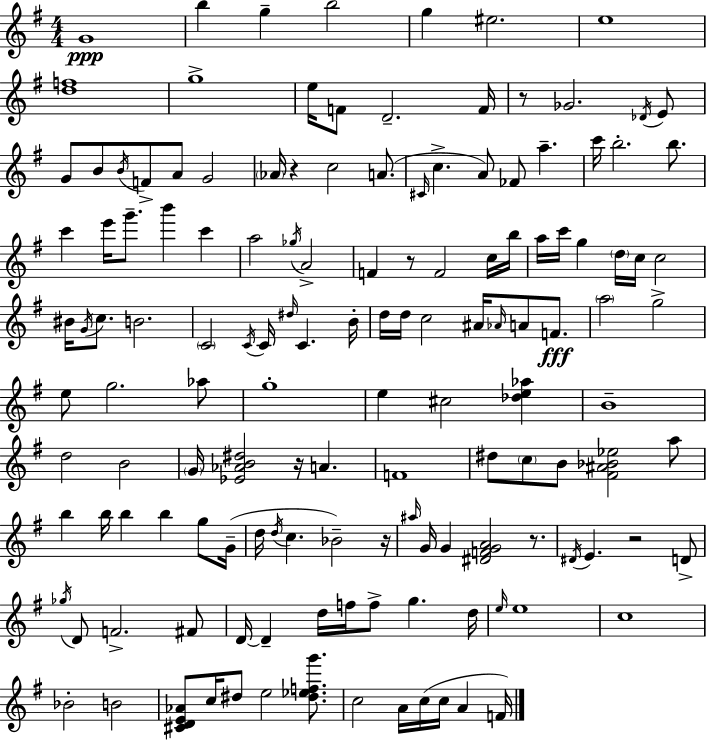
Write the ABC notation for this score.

X:1
T:
M:4/4
L:1/8
K:Em
!ppp!G8 | b2 !tenuto!g2 b4 | g2 ^e6 | e8 |
[d=f]8 | !accent!g8 | e/2 =F !tenuto!D6 =F/2 | z _G6 {/_D/2} E |
G B {/B/2} !accent!=F A G4 | _A/2 z2 c4 (=A3/2 | {^C/2} !accent!=c3 A) _F !tenuto!a3 | c'/2 .b6 b3/2 |
c'2 e'/2 !tenuto!g'3/2 b'2 c'2 | a4 {/_g/2} !accent!A4 | =F2 z =F4 c/2 b/2 | a/2 c'/2 g2 d/2 c/2 c4 |
^B/2 {/G/2} c3/2 =B6 | C4 {/C/2} C/2 {^d/2} C3 .B/2 | d/2 d/2 c4 ^A/2 {_A/2} =A !fff!=F3/2 | a4 !accent!g4 |
e g6 _a | .g8 | e2 ^c4 [_de_a]2 | !tenuto!B8 |
d4 B4 | G/2 [_E_AB^d]4 z/2 =A3 | =F8 | ^d c B [F^A_B_e]4 =a |
b2 b/2 b2 b2 g (!tenuto!G/2 | d/2 {/d/2} c3 !tenuto!_B4) z/2 | {^a/2} G/2 G2 [^D=FG=A]4 z3/2 | {/^D/2} E3 z4 !accent!=D |
{/_g/2} D !accent!=F6 ^F | D/2- !tenuto!D2 d/2 =f/2 !accent!=f g3 d/2 | {e/2} e8 | c8 |
._B4 =B4 | [^CDE_A] =c/2 ^d e4 [^d_e=fg']3/2 | c4 A/2 (c/2 c/2 A2 =F/2) |]